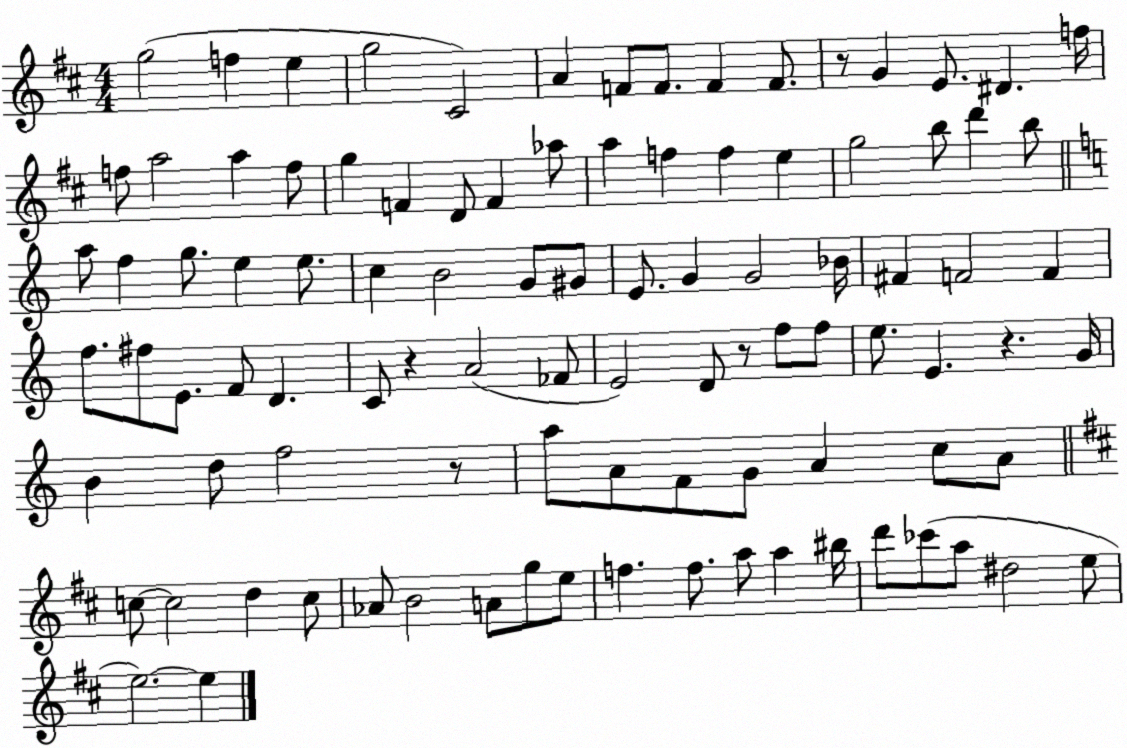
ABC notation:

X:1
T:
M:4/4
L:1/8
K:D
(g4 =f2 e2 | g4 C4) | A2 =F =F3/2 =F2 =F3/2 | z G2 E3/2 ^D3 =f/2 |
=f a4 a2 =f | g2 =F2 D =F2 _a | a2 =f2 =f2 e2 | g4 b d'2 b ||
K:C
a f2 g3/2 e2 e3/2 | c2 B4 G ^G | E3/2 G2 G4 _B/2 | ^F2 =F4 =F2 |
f3/2 ^f E3/2 =F D3 | C z2 (A4 _F | E4) D z f f | e3/2 E3 z3 G/2 |
B2 d f4 z | a A F G A2 c A ||
K:D
=c- =c4 d2 =c | _A B4 =A g e | =f3 =f3/2 a a2 ^b/2 | d' (_c' a ^d4 e |
e6-) e2 |]